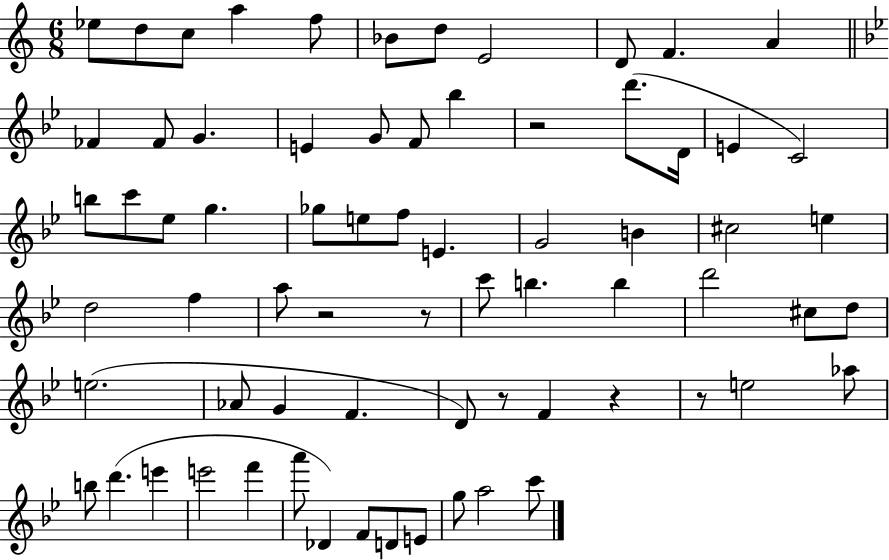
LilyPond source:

{
  \clef treble
  \numericTimeSignature
  \time 6/8
  \key c \major
  ees''8 d''8 c''8 a''4 f''8 | bes'8 d''8 e'2 | d'8 f'4. a'4 | \bar "||" \break \key g \minor fes'4 fes'8 g'4. | e'4 g'8 f'8 bes''4 | r2 d'''8.( d'16 | e'4 c'2) | \break b''8 c'''8 ees''8 g''4. | ges''8 e''8 f''8 e'4. | g'2 b'4 | cis''2 e''4 | \break d''2 f''4 | a''8 r2 r8 | c'''8 b''4. b''4 | d'''2 cis''8 d''8 | \break e''2.( | aes'8 g'4 f'4. | d'8) r8 f'4 r4 | r8 e''2 aes''8 | \break b''8 d'''4.( e'''4 | e'''2 f'''4 | a'''8 des'4) f'8 d'8 e'8 | g''8 a''2 c'''8 | \break \bar "|."
}